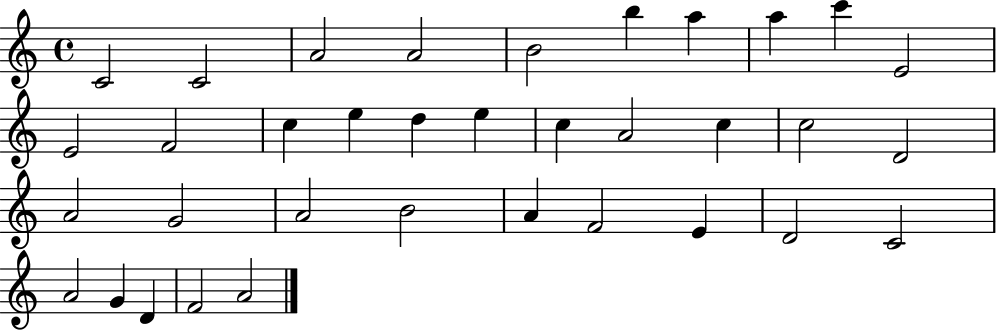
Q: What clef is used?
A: treble